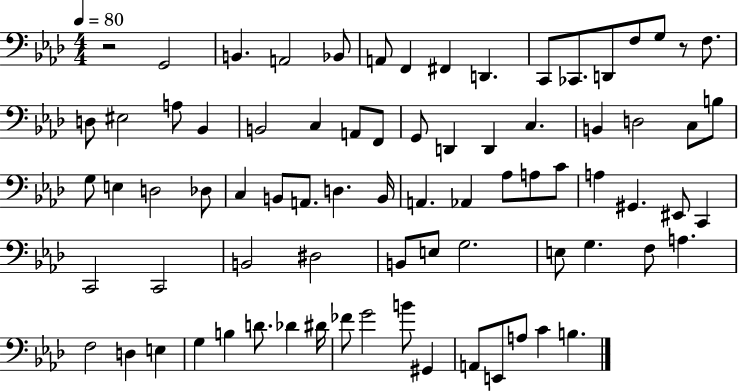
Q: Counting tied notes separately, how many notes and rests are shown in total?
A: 78